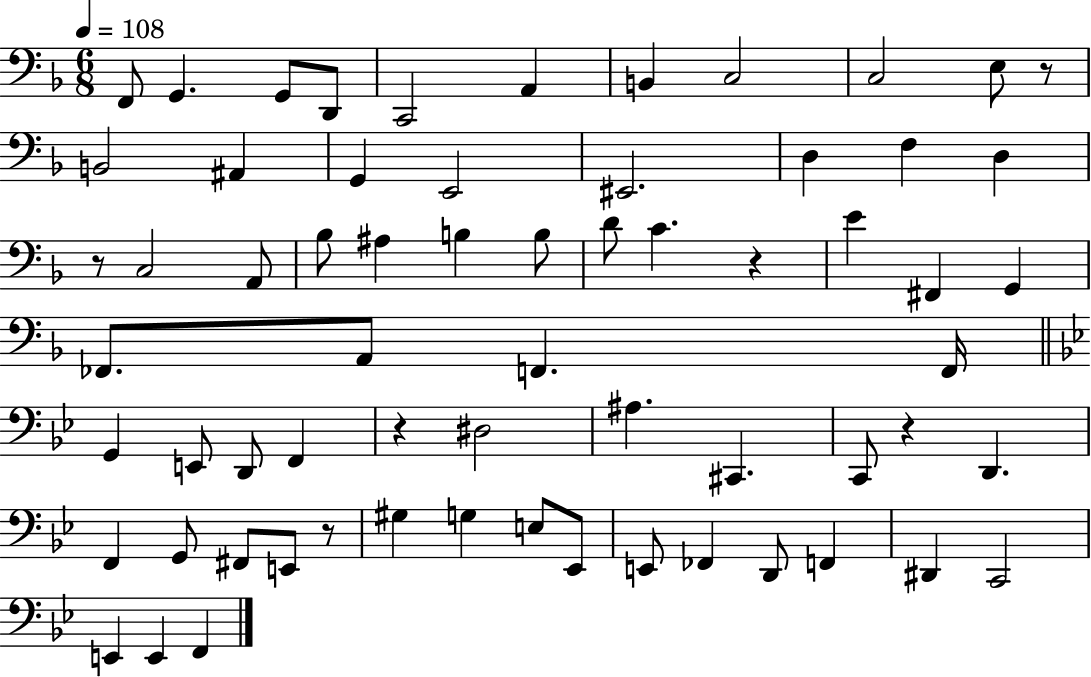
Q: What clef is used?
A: bass